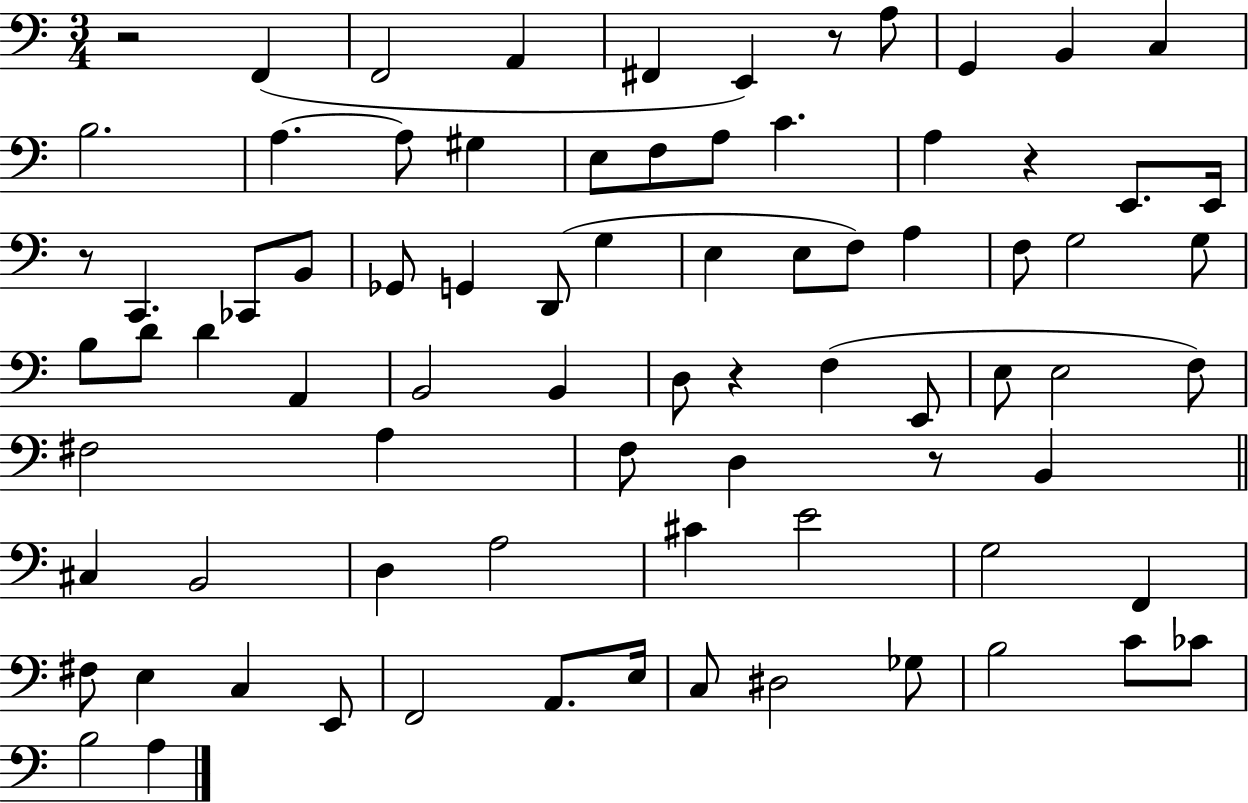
R/h F2/q F2/h A2/q F#2/q E2/q R/e A3/e G2/q B2/q C3/q B3/h. A3/q. A3/e G#3/q E3/e F3/e A3/e C4/q. A3/q R/q E2/e. E2/s R/e C2/q. Cb2/e B2/e Gb2/e G2/q D2/e G3/q E3/q E3/e F3/e A3/q F3/e G3/h G3/e B3/e D4/e D4/q A2/q B2/h B2/q D3/e R/q F3/q E2/e E3/e E3/h F3/e F#3/h A3/q F3/e D3/q R/e B2/q C#3/q B2/h D3/q A3/h C#4/q E4/h G3/h F2/q F#3/e E3/q C3/q E2/e F2/h A2/e. E3/s C3/e D#3/h Gb3/e B3/h C4/e Cb4/e B3/h A3/q